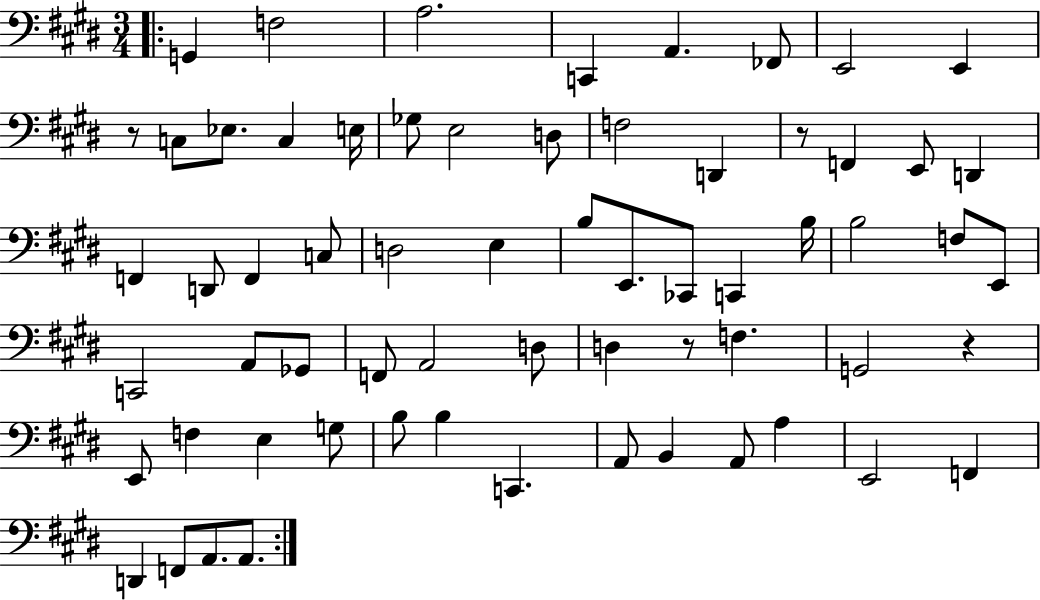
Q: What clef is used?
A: bass